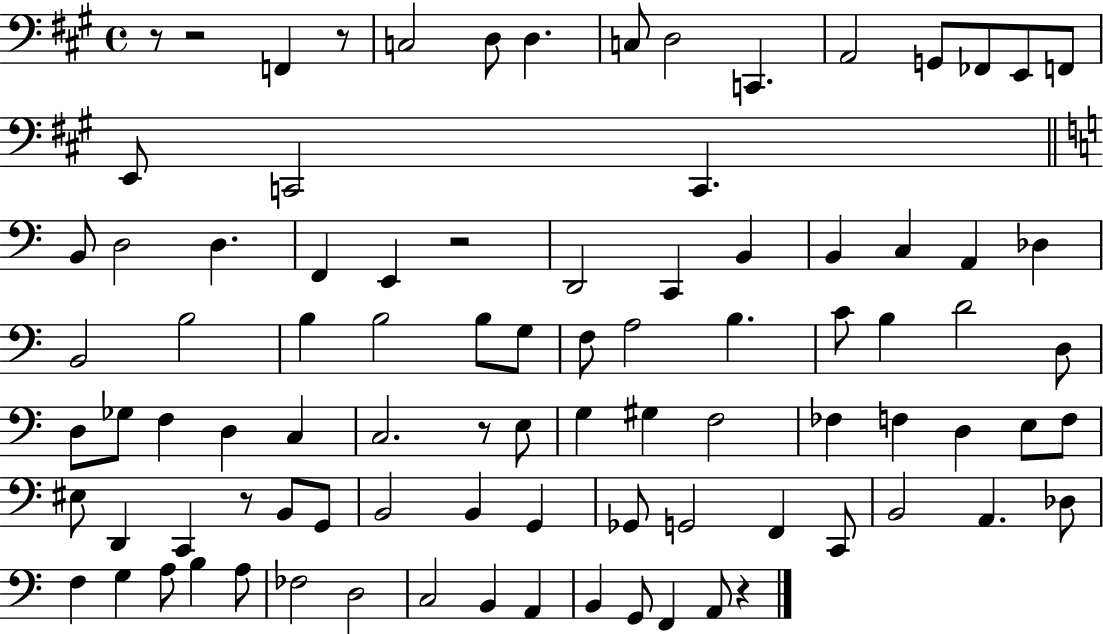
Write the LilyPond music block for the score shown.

{
  \clef bass
  \time 4/4
  \defaultTimeSignature
  \key a \major
  r8 r2 f,4 r8 | c2 d8 d4. | c8 d2 c,4. | a,2 g,8 fes,8 e,8 f,8 | \break e,8 c,2 c,4. | \bar "||" \break \key c \major b,8 d2 d4. | f,4 e,4 r2 | d,2 c,4 b,4 | b,4 c4 a,4 des4 | \break b,2 b2 | b4 b2 b8 g8 | f8 a2 b4. | c'8 b4 d'2 d8 | \break d8 ges8 f4 d4 c4 | c2. r8 e8 | g4 gis4 f2 | fes4 f4 d4 e8 f8 | \break eis8 d,4 c,4 r8 b,8 g,8 | b,2 b,4 g,4 | ges,8 g,2 f,4 c,8 | b,2 a,4. des8 | \break f4 g4 a8 b4 a8 | fes2 d2 | c2 b,4 a,4 | b,4 g,8 f,4 a,8 r4 | \break \bar "|."
}